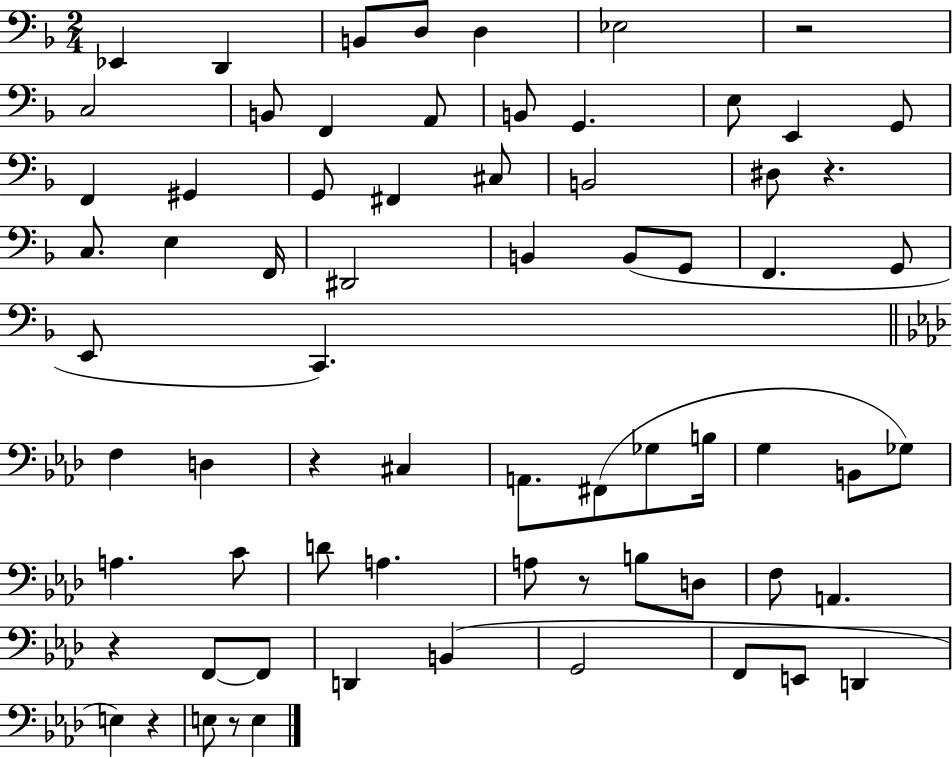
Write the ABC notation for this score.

X:1
T:
M:2/4
L:1/8
K:F clef=bass
_E,,2 D,,2 | =B,, D, D,2 | _E,4 | z4 |
C,4 | =B,, F,,2 A,, | =B,, G,,3 | E, E,,2 G,, |
F,,2 ^G,,2 | G,, ^F,,2 ^C, | =B,,4 | ^D, z3 |
C,3/2 E,2 F,,/2 | ^D,,4 | =B,,2 (=B,, G,, | F,,3 G,, |
E,, C,,3) ||
K:Ab clef=bass
F,2 =D,2 | z2 ^C,2 | =A,,3/2 (^F,, _G, =B,/2 | G,2 =B,, _G,) |
=A,3 C | =D =A,3 | =A, z =B, =D, | F, =A,,3 |
z2 F,,- F,, | =D,,2 (=B,,2 | G,,4 | F,, =E,, =D,,2 |
=E,2) z2 | =E, z =E,2 |]